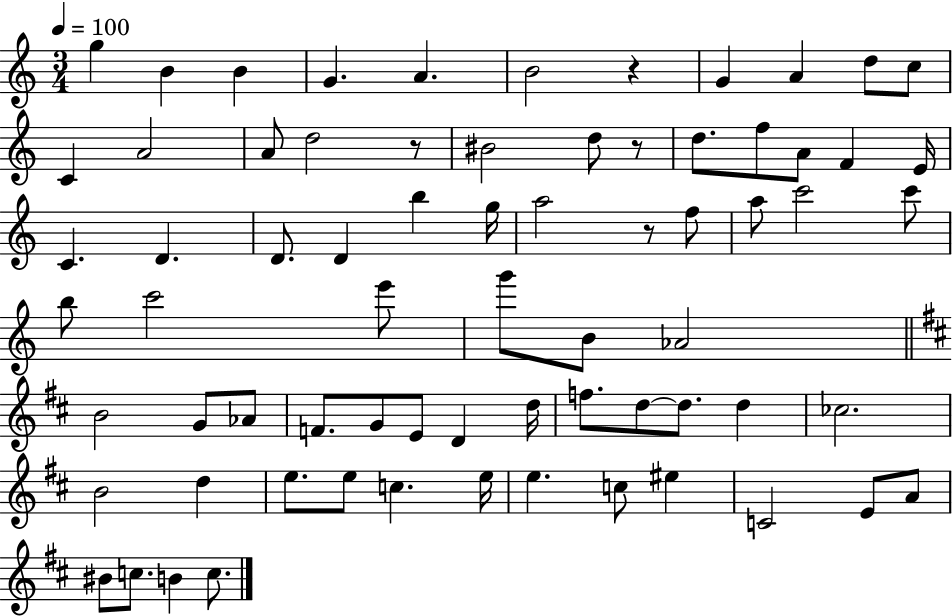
{
  \clef treble
  \numericTimeSignature
  \time 3/4
  \key c \major
  \tempo 4 = 100
  g''4 b'4 b'4 | g'4. a'4. | b'2 r4 | g'4 a'4 d''8 c''8 | \break c'4 a'2 | a'8 d''2 r8 | bis'2 d''8 r8 | d''8. f''8 a'8 f'4 e'16 | \break c'4. d'4. | d'8. d'4 b''4 g''16 | a''2 r8 f''8 | a''8 c'''2 c'''8 | \break b''8 c'''2 e'''8 | g'''8 b'8 aes'2 | \bar "||" \break \key b \minor b'2 g'8 aes'8 | f'8. g'8 e'8 d'4 d''16 | f''8. d''8~ d''8. d''4 | ces''2. | \break b'2 d''4 | e''8. e''8 c''4. e''16 | e''4. c''8 eis''4 | c'2 e'8 a'8 | \break bis'8 c''8. b'4 c''8. | \bar "|."
}